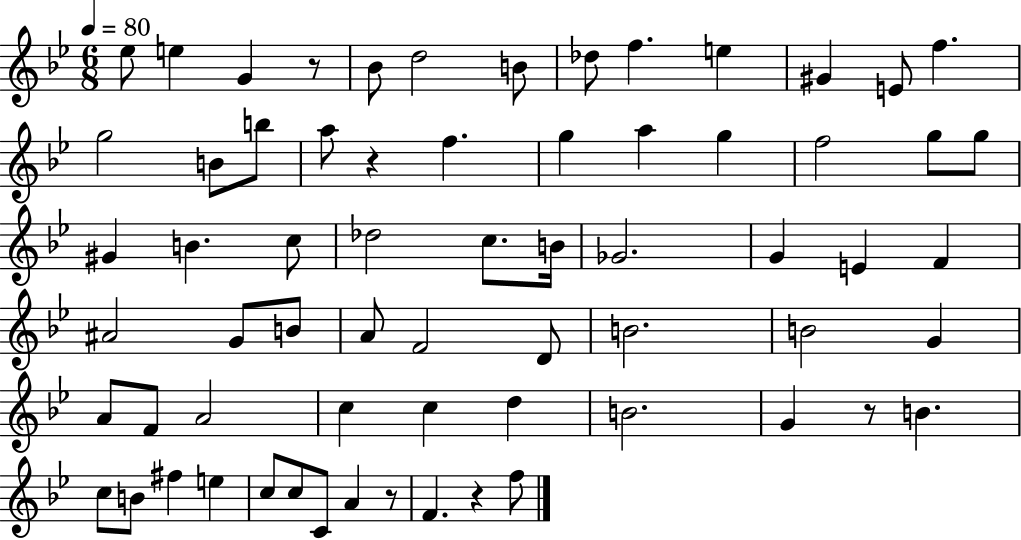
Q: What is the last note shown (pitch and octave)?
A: F5